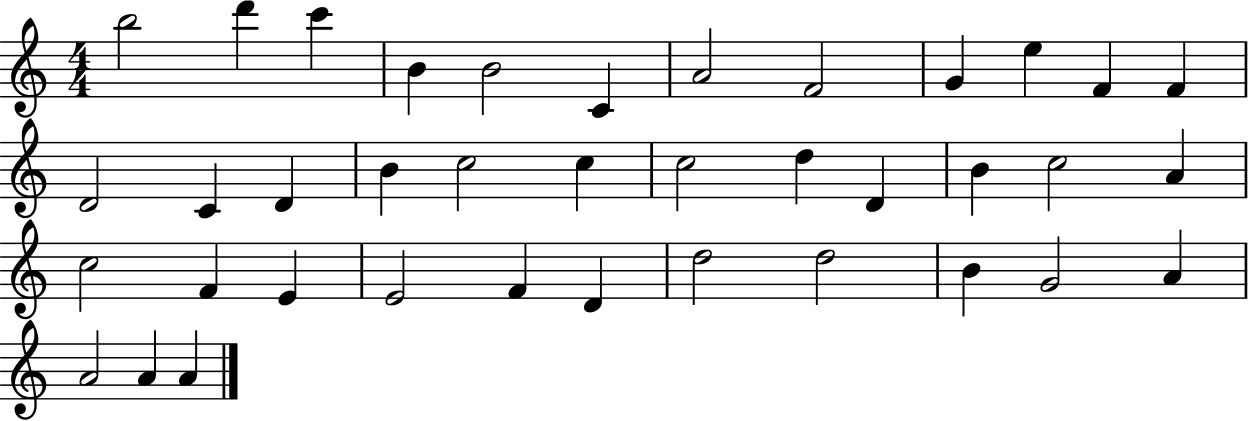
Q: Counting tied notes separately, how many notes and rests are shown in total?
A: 38